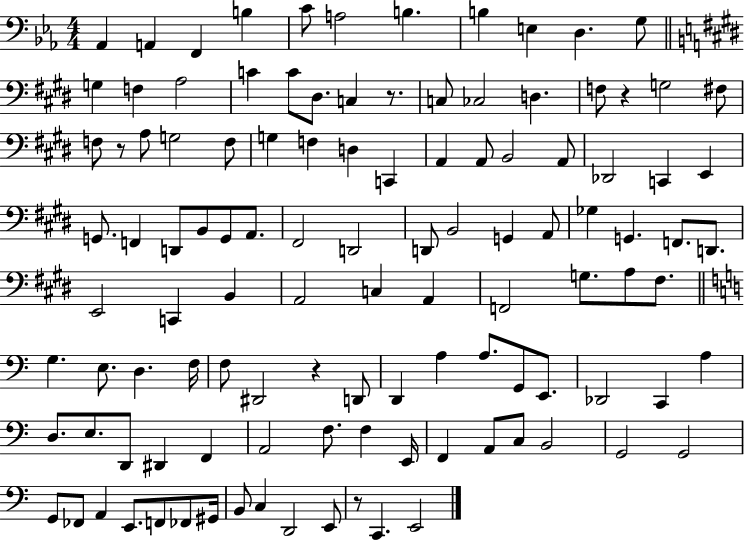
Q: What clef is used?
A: bass